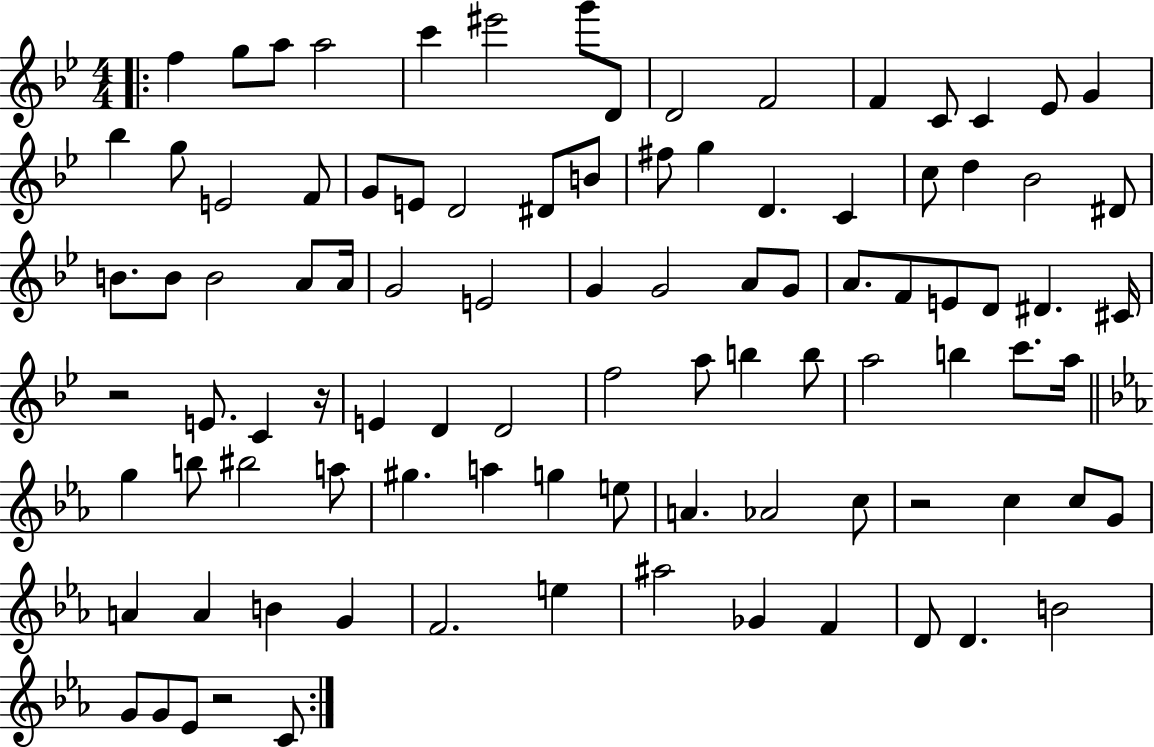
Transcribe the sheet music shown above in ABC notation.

X:1
T:
M:4/4
L:1/8
K:Bb
|: f2 g a a4 | c'2 ^e'4 g' D | D4 F4 | F2 C C2 E G2 |
b2 g =E4 F | G =E D4 ^D =B | ^f g2 D3 C2 | c d2 B4 ^D |
=B3/2 =B =B4 A A/2 | G4 =E4 | G2 G4 A G | A3/2 F =E D ^D3 ^C/2 |
z4 =E3/2 C2 z/2 | =E2 D2 D4 | f4 a =b2 =b | a4 =b2 c'3/2 a/2 ||
K:Cm
g2 =b ^b4 =a | ^g3 =a2 =g2 =e | =A3 _A4 c | z4 c2 c G |
=A2 =A2 =B2 G2 | F6 =e2 | ^a4 _G2 F2 | D D3 =B4 |
G G E z4 C :|